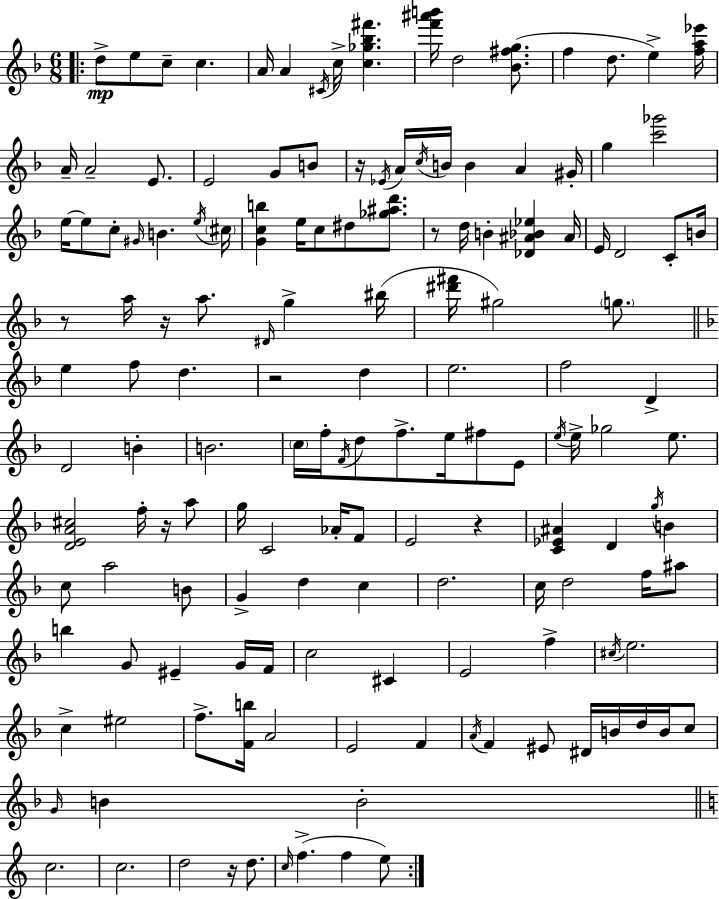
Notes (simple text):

D5/e E5/e C5/e C5/q. A4/s A4/q {C#4/s} C5/s [C5,Gb5,Bb5,F#6]/q. [F6,A#6,B6]/s D5/h [Bb4,F#5,G5]/e. F5/q D5/e. E5/q [F5,A5,Eb6]/s A4/s A4/h E4/e. E4/h G4/e B4/e R/s {Eb4/s} A4/s {C5/s} B4/s B4/q A4/q G#4/s G5/q [C6,Gb6]/h E5/s E5/e C5/e {G#4/s} B4/q. {E5/s} C#5/s [G4,C5,B5]/q E5/s C5/e D#5/e [Gb5,A#5,D6]/e. R/e D5/s B4/q [Db4,A#4,Bb4,Eb5]/q A#4/s E4/s D4/h C4/e B4/s R/e A5/s R/s A5/e. {D#4/s} G5/q B#5/s [D#6,F#6]/s G#5/h G5/e. E5/q F5/e D5/q. R/h D5/q E5/h. F5/h D4/q D4/h B4/q B4/h. C5/s F5/s {F4/s} D5/e F5/e. E5/s F#5/e E4/e {E5/s} E5/s Gb5/h E5/e. [D4,E4,A4,C#5]/h F5/s R/s A5/e G5/s C4/h Ab4/s F4/e E4/h R/q [C4,Eb4,A#4]/q D4/q {G5/s} B4/q C5/e A5/h B4/e G4/q D5/q C5/q D5/h. C5/s D5/h F5/s A#5/e B5/q G4/e E#4/q G4/s F4/s C5/h C#4/q E4/h F5/q {C#5/s} E5/h. C5/q E#5/h F5/e. [F4,B5]/s A4/h E4/h F4/q {A4/s} F4/q E#4/e D#4/s B4/s D5/s B4/s C5/e {G4/s} B4/q B4/h C5/h. C5/h. D5/h R/s D5/e. {C5/s} F5/q. F5/q E5/e